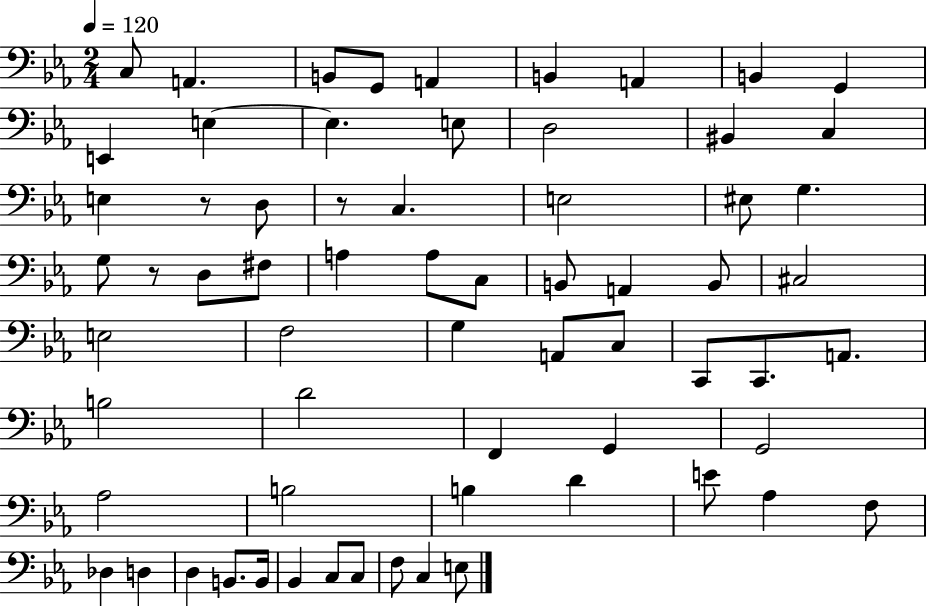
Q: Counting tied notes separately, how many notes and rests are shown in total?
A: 66